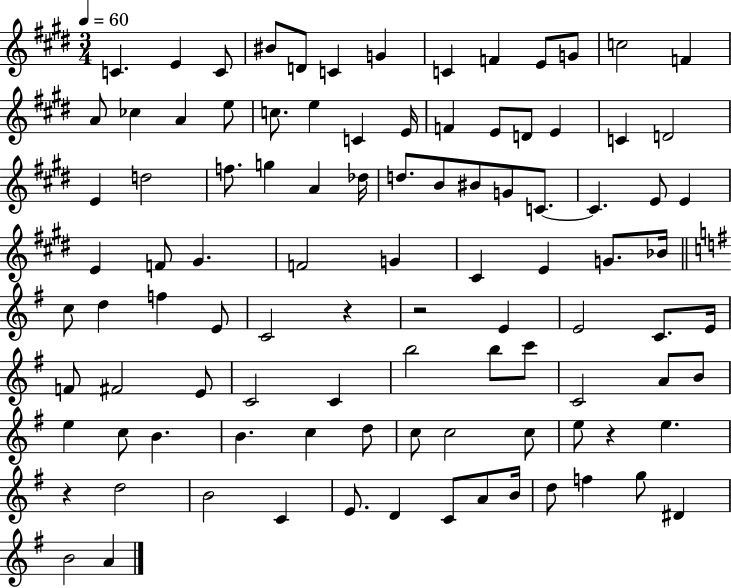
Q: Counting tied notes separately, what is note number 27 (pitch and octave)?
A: D4